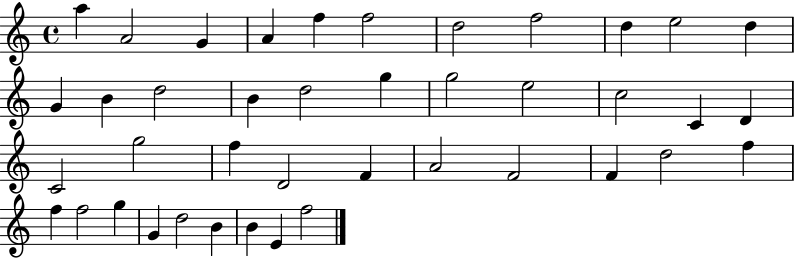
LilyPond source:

{
  \clef treble
  \time 4/4
  \defaultTimeSignature
  \key c \major
  a''4 a'2 g'4 | a'4 f''4 f''2 | d''2 f''2 | d''4 e''2 d''4 | \break g'4 b'4 d''2 | b'4 d''2 g''4 | g''2 e''2 | c''2 c'4 d'4 | \break c'2 g''2 | f''4 d'2 f'4 | a'2 f'2 | f'4 d''2 f''4 | \break f''4 f''2 g''4 | g'4 d''2 b'4 | b'4 e'4 f''2 | \bar "|."
}